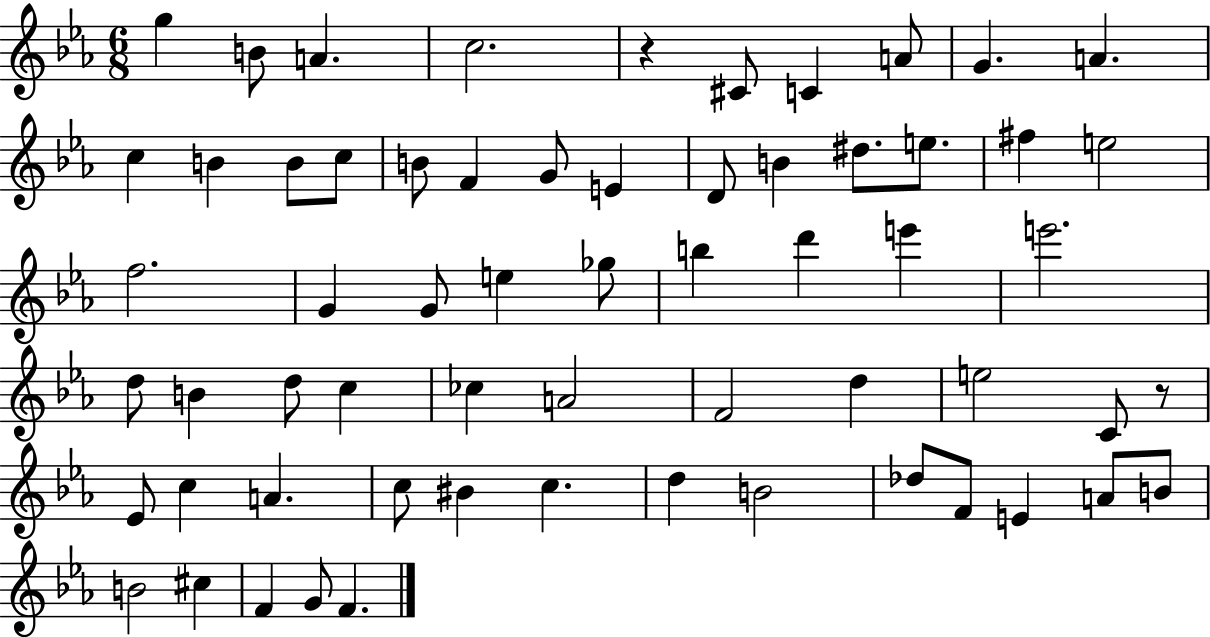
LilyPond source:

{
  \clef treble
  \numericTimeSignature
  \time 6/8
  \key ees \major
  g''4 b'8 a'4. | c''2. | r4 cis'8 c'4 a'8 | g'4. a'4. | \break c''4 b'4 b'8 c''8 | b'8 f'4 g'8 e'4 | d'8 b'4 dis''8. e''8. | fis''4 e''2 | \break f''2. | g'4 g'8 e''4 ges''8 | b''4 d'''4 e'''4 | e'''2. | \break d''8 b'4 d''8 c''4 | ces''4 a'2 | f'2 d''4 | e''2 c'8 r8 | \break ees'8 c''4 a'4. | c''8 bis'4 c''4. | d''4 b'2 | des''8 f'8 e'4 a'8 b'8 | \break b'2 cis''4 | f'4 g'8 f'4. | \bar "|."
}